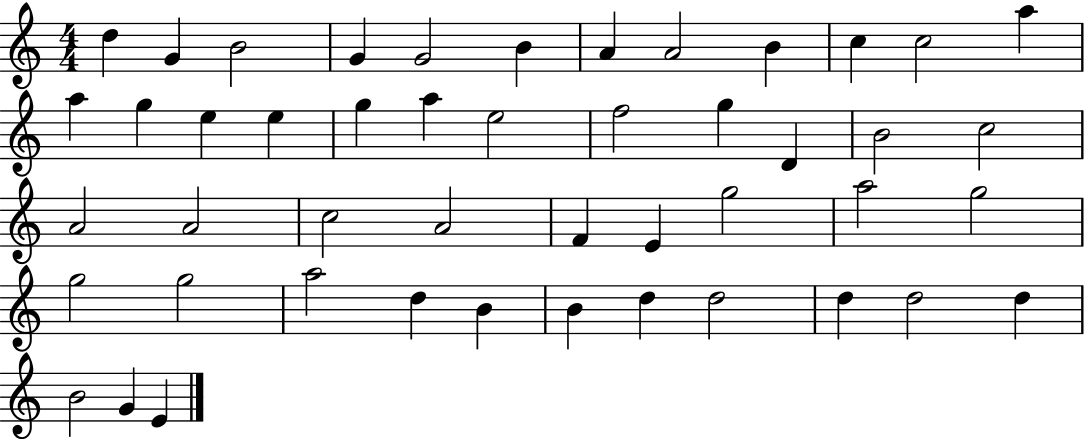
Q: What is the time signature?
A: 4/4